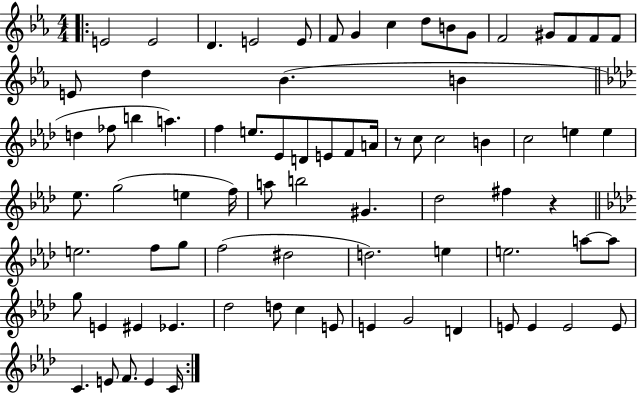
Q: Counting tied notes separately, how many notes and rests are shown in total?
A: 78